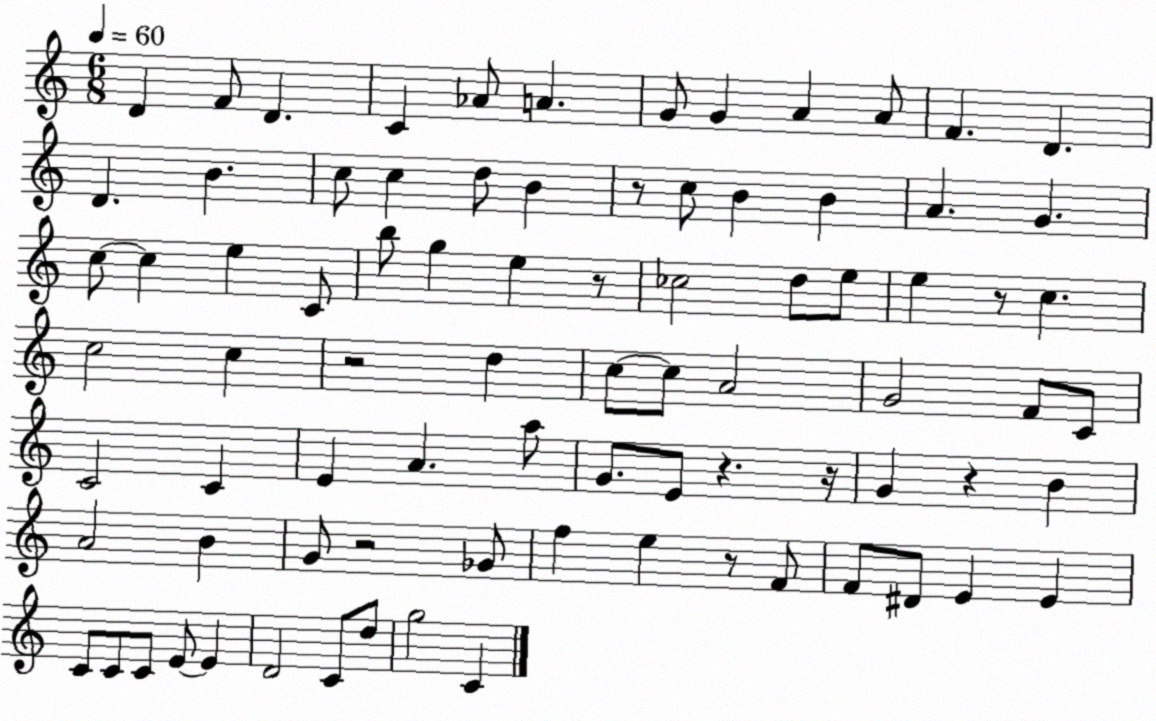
X:1
T:
M:6/8
L:1/8
Q:1/4=60
K:C
D2 F D3 | C2 _A =A3 | G G2 A2 A | F3 D3 |
D3 B3 | c c2 d B2 | z c B2 B2 | A3 G3 |
c- c2 e2 C | b g2 e2 z | _c4 d e | e2 z c3 |
c4 c2 | z4 d2 | c- c A4 | G4 F C |
C4 C2 | E2 A3 a | G3/2 E z3 z/2 | G2 z2 B2 |
A4 B2 | G z4 _G | f2 e2 z F | F ^D E2 E2 |
C C C E- E2 | D4 C d | g4 C2 |]